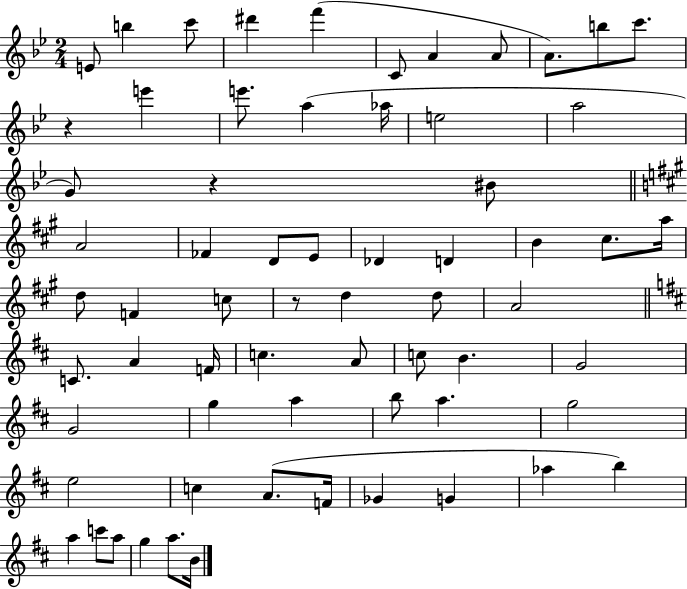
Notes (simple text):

E4/e B5/q C6/e D#6/q F6/q C4/e A4/q A4/e A4/e. B5/e C6/e. R/q E6/q E6/e. A5/q Ab5/s E5/h A5/h G4/e R/q B#4/e A4/h Fb4/q D4/e E4/e Db4/q D4/q B4/q C#5/e. A5/s D5/e F4/q C5/e R/e D5/q D5/e A4/h C4/e. A4/q F4/s C5/q. A4/e C5/e B4/q. G4/h G4/h G5/q A5/q B5/e A5/q. G5/h E5/h C5/q A4/e. F4/s Gb4/q G4/q Ab5/q B5/q A5/q C6/e A5/e G5/q A5/e. B4/s